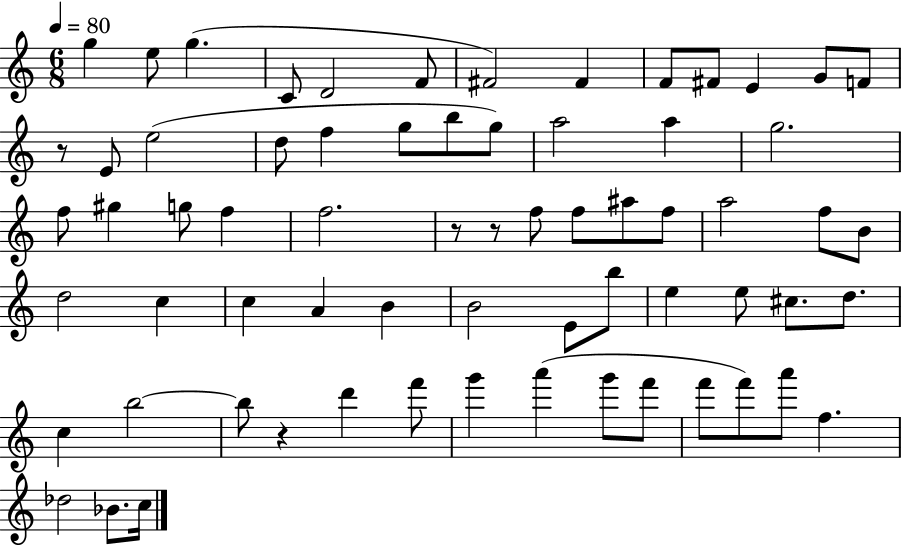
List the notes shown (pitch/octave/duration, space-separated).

G5/q E5/e G5/q. C4/e D4/h F4/e F#4/h F#4/q F4/e F#4/e E4/q G4/e F4/e R/e E4/e E5/h D5/e F5/q G5/e B5/e G5/e A5/h A5/q G5/h. F5/e G#5/q G5/e F5/q F5/h. R/e R/e F5/e F5/e A#5/e F5/e A5/h F5/e B4/e D5/h C5/q C5/q A4/q B4/q B4/h E4/e B5/e E5/q E5/e C#5/e. D5/e. C5/q B5/h B5/e R/q D6/q F6/e G6/q A6/q G6/e F6/e F6/e F6/e A6/e F5/q. Db5/h Bb4/e. C5/s